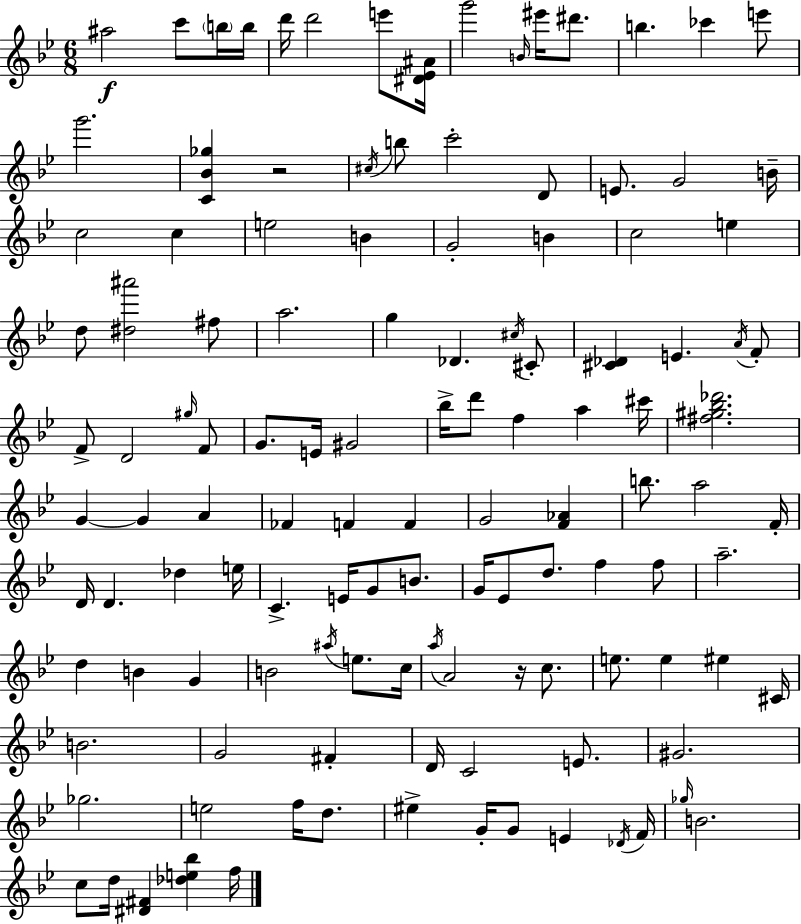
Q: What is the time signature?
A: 6/8